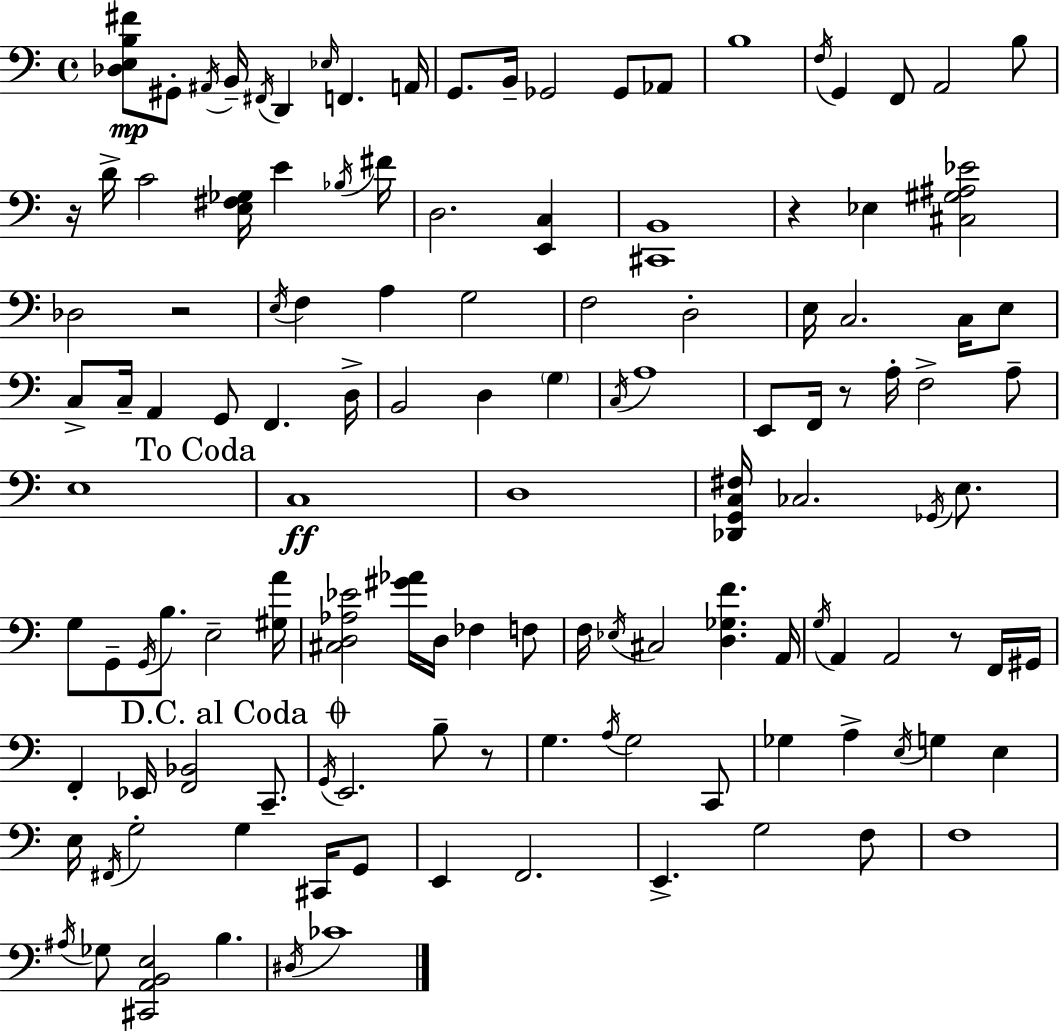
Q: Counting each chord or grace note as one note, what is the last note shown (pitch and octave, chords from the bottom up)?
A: Cb4